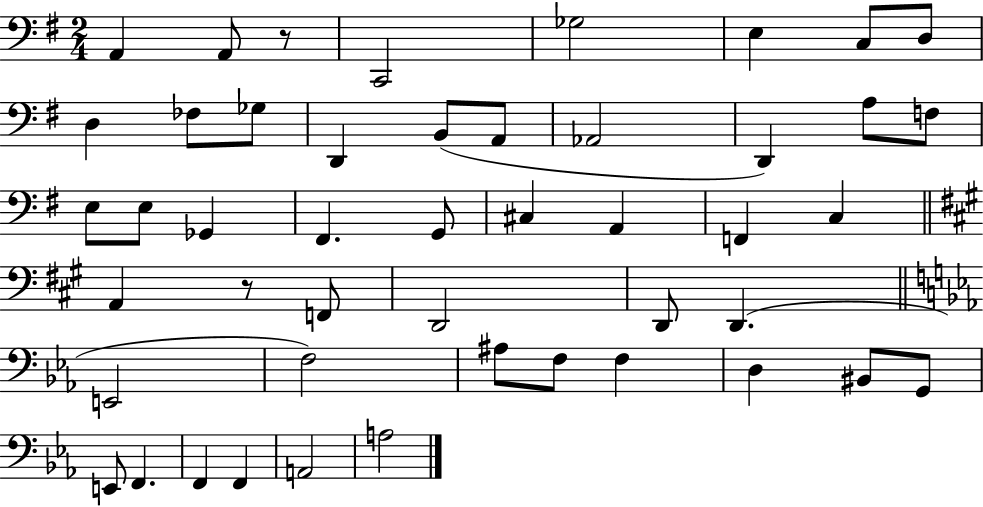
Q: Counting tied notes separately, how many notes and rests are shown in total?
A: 47